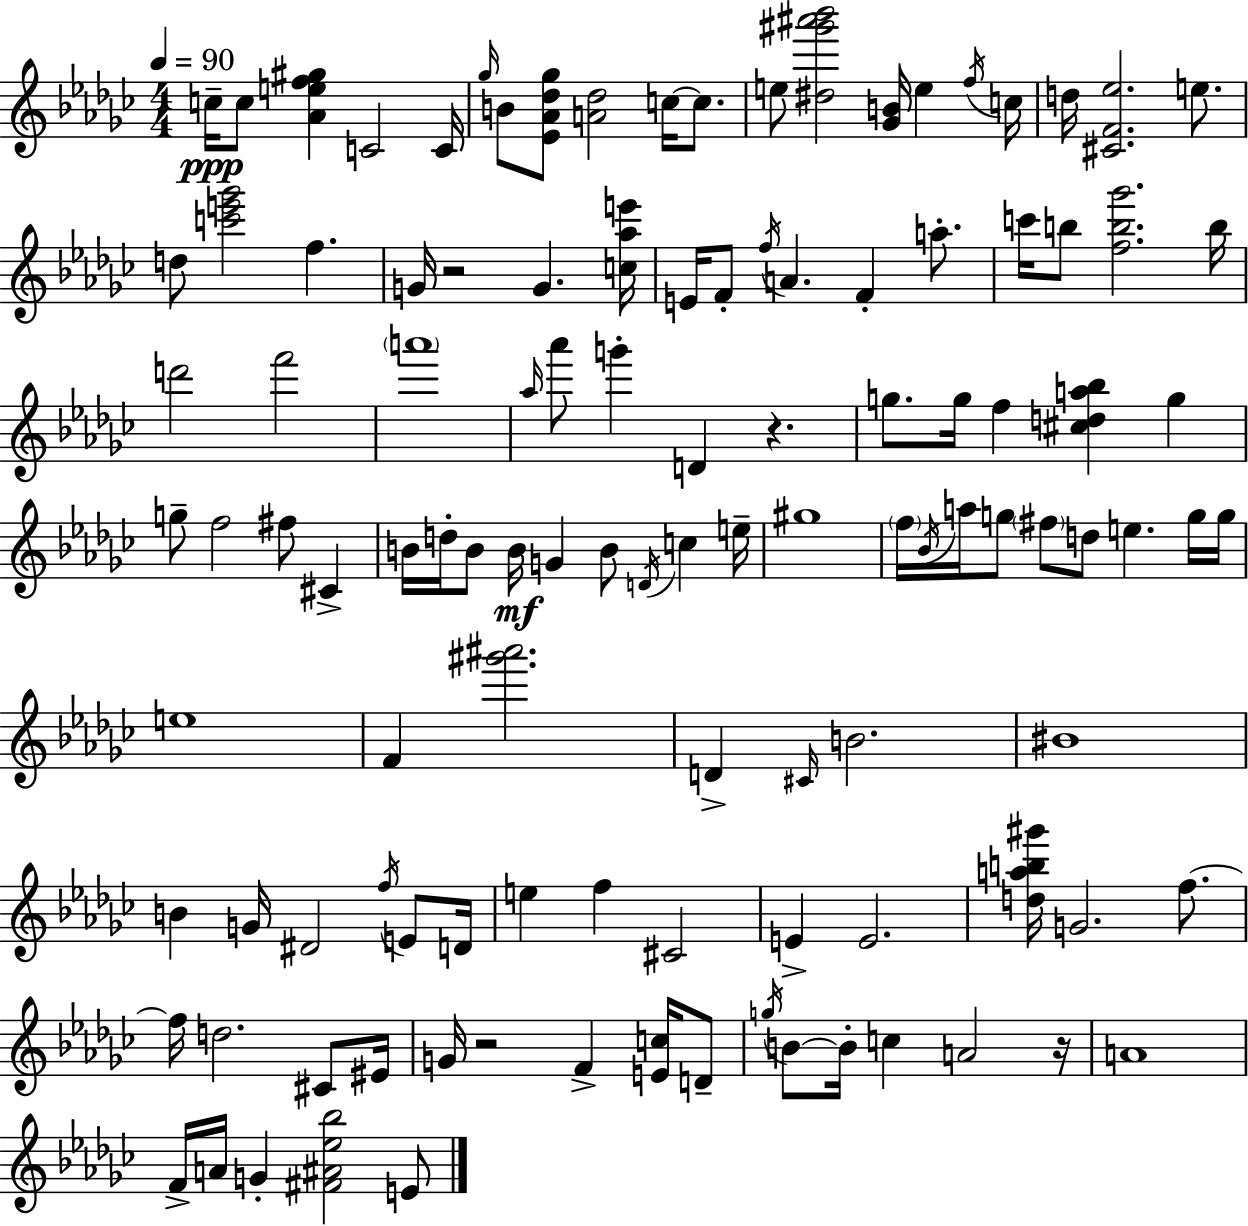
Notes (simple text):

C5/s C5/e [Ab4,E5,F5,G#5]/q C4/h C4/s {Gb5/s} B4/e [Eb4,Ab4,Db5,Gb5]/e [A4,Db5]/h C5/s C5/e. E5/e [D#5,G#6,A#6,Bb6]/h [Gb4,B4]/s E5/q {F5/s} C5/s D5/s [C#4,F4,Eb5]/h. E5/e. D5/e [C6,E6,Gb6]/h F5/q. G4/s R/h G4/q. [C5,Ab5,E6]/s E4/s F4/e {F5/s} A4/q. F4/q A5/e. C6/s B5/e [F5,B5,Gb6]/h. B5/s D6/h F6/h A6/w {Ab5/s} Ab6/e G6/q D4/q R/q. G5/e. G5/s F5/q [C#5,D5,A5,Bb5]/q G5/q G5/e F5/h F#5/e C#4/q B4/s D5/s B4/e B4/s G4/q B4/e {D4/s} C5/q E5/s G#5/w F5/s {Bb4/s} A5/s G5/e F#5/e D5/e E5/q. G5/s G5/s E5/w F4/q [G#6,A#6]/h. D4/q {C#4/s} B4/h. B#4/w B4/q G4/s D#4/h {F5/s} E4/e D4/s E5/q F5/q C#4/h E4/q E4/h. [D5,A5,B5,G#6]/s G4/h. F5/e. F5/s D5/h. C#4/e E#4/s G4/s R/h F4/q [E4,C5]/s D4/e {G5/s} B4/e B4/s C5/q A4/h R/s A4/w F4/s A4/s G4/q [F#4,A#4,Eb5,Bb5]/h E4/e